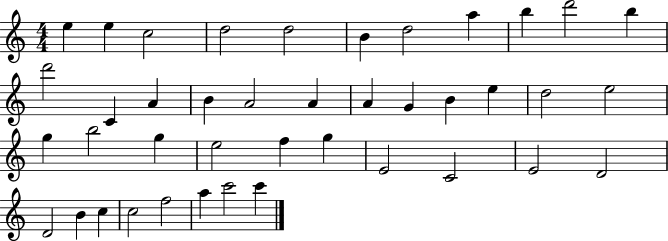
{
  \clef treble
  \numericTimeSignature
  \time 4/4
  \key c \major
  e''4 e''4 c''2 | d''2 d''2 | b'4 d''2 a''4 | b''4 d'''2 b''4 | \break d'''2 c'4 a'4 | b'4 a'2 a'4 | a'4 g'4 b'4 e''4 | d''2 e''2 | \break g''4 b''2 g''4 | e''2 f''4 g''4 | e'2 c'2 | e'2 d'2 | \break d'2 b'4 c''4 | c''2 f''2 | a''4 c'''2 c'''4 | \bar "|."
}